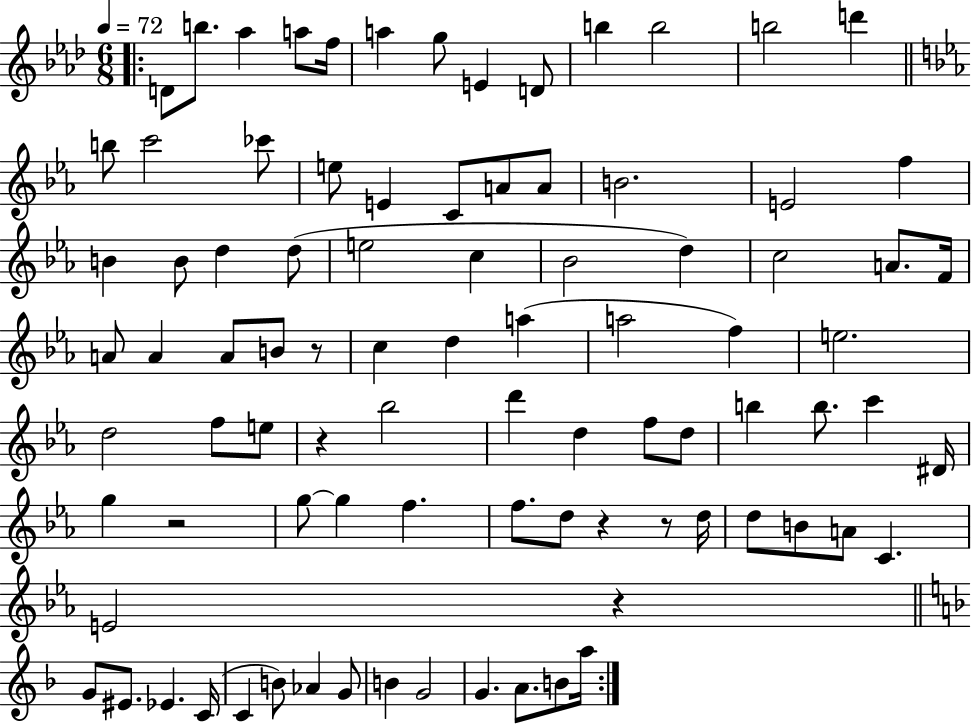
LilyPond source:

{
  \clef treble
  \numericTimeSignature
  \time 6/8
  \key aes \major
  \tempo 4 = 72
  \repeat volta 2 { \bar ".|:" d'8 b''8. aes''4 a''8 f''16 | a''4 g''8 e'4 d'8 | b''4 b''2 | b''2 d'''4 | \break \bar "||" \break \key ees \major b''8 c'''2 ces'''8 | e''8 e'4 c'8 a'8 a'8 | b'2. | e'2 f''4 | \break b'4 b'8 d''4 d''8( | e''2 c''4 | bes'2 d''4) | c''2 a'8. f'16 | \break a'8 a'4 a'8 b'8 r8 | c''4 d''4 a''4( | a''2 f''4) | e''2. | \break d''2 f''8 e''8 | r4 bes''2 | d'''4 d''4 f''8 d''8 | b''4 b''8. c'''4 dis'16 | \break g''4 r2 | g''8~ g''4 f''4. | f''8. d''8 r4 r8 d''16 | d''8 b'8 a'8 c'4. | \break e'2 r4 | \bar "||" \break \key d \minor g'8 eis'8. ees'4. c'16( | c'4 b'8) aes'4 g'8 | b'4 g'2 | g'4. a'8. b'8 a''16 | \break }
}